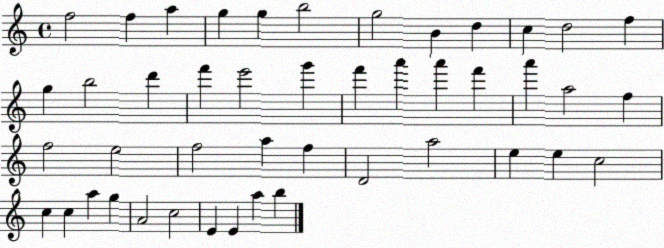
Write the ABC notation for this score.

X:1
T:
M:C
L:1/8
K:C
f4 f2 a2 | g2 g2 b4 | g4 B2 d2 | c2 d4 f2 |
g2 b4 d'2 | f'2 e'4 g'2 | f'2 a'2 a'2 f'2 | a'2 a4 f2 |
f4 e4 | f4 a2 f2 | D4 a4 | e2 e2 c4 |
c2 c2 a2 g2 | A4 c4 | E2 E2 a2 b2 |]